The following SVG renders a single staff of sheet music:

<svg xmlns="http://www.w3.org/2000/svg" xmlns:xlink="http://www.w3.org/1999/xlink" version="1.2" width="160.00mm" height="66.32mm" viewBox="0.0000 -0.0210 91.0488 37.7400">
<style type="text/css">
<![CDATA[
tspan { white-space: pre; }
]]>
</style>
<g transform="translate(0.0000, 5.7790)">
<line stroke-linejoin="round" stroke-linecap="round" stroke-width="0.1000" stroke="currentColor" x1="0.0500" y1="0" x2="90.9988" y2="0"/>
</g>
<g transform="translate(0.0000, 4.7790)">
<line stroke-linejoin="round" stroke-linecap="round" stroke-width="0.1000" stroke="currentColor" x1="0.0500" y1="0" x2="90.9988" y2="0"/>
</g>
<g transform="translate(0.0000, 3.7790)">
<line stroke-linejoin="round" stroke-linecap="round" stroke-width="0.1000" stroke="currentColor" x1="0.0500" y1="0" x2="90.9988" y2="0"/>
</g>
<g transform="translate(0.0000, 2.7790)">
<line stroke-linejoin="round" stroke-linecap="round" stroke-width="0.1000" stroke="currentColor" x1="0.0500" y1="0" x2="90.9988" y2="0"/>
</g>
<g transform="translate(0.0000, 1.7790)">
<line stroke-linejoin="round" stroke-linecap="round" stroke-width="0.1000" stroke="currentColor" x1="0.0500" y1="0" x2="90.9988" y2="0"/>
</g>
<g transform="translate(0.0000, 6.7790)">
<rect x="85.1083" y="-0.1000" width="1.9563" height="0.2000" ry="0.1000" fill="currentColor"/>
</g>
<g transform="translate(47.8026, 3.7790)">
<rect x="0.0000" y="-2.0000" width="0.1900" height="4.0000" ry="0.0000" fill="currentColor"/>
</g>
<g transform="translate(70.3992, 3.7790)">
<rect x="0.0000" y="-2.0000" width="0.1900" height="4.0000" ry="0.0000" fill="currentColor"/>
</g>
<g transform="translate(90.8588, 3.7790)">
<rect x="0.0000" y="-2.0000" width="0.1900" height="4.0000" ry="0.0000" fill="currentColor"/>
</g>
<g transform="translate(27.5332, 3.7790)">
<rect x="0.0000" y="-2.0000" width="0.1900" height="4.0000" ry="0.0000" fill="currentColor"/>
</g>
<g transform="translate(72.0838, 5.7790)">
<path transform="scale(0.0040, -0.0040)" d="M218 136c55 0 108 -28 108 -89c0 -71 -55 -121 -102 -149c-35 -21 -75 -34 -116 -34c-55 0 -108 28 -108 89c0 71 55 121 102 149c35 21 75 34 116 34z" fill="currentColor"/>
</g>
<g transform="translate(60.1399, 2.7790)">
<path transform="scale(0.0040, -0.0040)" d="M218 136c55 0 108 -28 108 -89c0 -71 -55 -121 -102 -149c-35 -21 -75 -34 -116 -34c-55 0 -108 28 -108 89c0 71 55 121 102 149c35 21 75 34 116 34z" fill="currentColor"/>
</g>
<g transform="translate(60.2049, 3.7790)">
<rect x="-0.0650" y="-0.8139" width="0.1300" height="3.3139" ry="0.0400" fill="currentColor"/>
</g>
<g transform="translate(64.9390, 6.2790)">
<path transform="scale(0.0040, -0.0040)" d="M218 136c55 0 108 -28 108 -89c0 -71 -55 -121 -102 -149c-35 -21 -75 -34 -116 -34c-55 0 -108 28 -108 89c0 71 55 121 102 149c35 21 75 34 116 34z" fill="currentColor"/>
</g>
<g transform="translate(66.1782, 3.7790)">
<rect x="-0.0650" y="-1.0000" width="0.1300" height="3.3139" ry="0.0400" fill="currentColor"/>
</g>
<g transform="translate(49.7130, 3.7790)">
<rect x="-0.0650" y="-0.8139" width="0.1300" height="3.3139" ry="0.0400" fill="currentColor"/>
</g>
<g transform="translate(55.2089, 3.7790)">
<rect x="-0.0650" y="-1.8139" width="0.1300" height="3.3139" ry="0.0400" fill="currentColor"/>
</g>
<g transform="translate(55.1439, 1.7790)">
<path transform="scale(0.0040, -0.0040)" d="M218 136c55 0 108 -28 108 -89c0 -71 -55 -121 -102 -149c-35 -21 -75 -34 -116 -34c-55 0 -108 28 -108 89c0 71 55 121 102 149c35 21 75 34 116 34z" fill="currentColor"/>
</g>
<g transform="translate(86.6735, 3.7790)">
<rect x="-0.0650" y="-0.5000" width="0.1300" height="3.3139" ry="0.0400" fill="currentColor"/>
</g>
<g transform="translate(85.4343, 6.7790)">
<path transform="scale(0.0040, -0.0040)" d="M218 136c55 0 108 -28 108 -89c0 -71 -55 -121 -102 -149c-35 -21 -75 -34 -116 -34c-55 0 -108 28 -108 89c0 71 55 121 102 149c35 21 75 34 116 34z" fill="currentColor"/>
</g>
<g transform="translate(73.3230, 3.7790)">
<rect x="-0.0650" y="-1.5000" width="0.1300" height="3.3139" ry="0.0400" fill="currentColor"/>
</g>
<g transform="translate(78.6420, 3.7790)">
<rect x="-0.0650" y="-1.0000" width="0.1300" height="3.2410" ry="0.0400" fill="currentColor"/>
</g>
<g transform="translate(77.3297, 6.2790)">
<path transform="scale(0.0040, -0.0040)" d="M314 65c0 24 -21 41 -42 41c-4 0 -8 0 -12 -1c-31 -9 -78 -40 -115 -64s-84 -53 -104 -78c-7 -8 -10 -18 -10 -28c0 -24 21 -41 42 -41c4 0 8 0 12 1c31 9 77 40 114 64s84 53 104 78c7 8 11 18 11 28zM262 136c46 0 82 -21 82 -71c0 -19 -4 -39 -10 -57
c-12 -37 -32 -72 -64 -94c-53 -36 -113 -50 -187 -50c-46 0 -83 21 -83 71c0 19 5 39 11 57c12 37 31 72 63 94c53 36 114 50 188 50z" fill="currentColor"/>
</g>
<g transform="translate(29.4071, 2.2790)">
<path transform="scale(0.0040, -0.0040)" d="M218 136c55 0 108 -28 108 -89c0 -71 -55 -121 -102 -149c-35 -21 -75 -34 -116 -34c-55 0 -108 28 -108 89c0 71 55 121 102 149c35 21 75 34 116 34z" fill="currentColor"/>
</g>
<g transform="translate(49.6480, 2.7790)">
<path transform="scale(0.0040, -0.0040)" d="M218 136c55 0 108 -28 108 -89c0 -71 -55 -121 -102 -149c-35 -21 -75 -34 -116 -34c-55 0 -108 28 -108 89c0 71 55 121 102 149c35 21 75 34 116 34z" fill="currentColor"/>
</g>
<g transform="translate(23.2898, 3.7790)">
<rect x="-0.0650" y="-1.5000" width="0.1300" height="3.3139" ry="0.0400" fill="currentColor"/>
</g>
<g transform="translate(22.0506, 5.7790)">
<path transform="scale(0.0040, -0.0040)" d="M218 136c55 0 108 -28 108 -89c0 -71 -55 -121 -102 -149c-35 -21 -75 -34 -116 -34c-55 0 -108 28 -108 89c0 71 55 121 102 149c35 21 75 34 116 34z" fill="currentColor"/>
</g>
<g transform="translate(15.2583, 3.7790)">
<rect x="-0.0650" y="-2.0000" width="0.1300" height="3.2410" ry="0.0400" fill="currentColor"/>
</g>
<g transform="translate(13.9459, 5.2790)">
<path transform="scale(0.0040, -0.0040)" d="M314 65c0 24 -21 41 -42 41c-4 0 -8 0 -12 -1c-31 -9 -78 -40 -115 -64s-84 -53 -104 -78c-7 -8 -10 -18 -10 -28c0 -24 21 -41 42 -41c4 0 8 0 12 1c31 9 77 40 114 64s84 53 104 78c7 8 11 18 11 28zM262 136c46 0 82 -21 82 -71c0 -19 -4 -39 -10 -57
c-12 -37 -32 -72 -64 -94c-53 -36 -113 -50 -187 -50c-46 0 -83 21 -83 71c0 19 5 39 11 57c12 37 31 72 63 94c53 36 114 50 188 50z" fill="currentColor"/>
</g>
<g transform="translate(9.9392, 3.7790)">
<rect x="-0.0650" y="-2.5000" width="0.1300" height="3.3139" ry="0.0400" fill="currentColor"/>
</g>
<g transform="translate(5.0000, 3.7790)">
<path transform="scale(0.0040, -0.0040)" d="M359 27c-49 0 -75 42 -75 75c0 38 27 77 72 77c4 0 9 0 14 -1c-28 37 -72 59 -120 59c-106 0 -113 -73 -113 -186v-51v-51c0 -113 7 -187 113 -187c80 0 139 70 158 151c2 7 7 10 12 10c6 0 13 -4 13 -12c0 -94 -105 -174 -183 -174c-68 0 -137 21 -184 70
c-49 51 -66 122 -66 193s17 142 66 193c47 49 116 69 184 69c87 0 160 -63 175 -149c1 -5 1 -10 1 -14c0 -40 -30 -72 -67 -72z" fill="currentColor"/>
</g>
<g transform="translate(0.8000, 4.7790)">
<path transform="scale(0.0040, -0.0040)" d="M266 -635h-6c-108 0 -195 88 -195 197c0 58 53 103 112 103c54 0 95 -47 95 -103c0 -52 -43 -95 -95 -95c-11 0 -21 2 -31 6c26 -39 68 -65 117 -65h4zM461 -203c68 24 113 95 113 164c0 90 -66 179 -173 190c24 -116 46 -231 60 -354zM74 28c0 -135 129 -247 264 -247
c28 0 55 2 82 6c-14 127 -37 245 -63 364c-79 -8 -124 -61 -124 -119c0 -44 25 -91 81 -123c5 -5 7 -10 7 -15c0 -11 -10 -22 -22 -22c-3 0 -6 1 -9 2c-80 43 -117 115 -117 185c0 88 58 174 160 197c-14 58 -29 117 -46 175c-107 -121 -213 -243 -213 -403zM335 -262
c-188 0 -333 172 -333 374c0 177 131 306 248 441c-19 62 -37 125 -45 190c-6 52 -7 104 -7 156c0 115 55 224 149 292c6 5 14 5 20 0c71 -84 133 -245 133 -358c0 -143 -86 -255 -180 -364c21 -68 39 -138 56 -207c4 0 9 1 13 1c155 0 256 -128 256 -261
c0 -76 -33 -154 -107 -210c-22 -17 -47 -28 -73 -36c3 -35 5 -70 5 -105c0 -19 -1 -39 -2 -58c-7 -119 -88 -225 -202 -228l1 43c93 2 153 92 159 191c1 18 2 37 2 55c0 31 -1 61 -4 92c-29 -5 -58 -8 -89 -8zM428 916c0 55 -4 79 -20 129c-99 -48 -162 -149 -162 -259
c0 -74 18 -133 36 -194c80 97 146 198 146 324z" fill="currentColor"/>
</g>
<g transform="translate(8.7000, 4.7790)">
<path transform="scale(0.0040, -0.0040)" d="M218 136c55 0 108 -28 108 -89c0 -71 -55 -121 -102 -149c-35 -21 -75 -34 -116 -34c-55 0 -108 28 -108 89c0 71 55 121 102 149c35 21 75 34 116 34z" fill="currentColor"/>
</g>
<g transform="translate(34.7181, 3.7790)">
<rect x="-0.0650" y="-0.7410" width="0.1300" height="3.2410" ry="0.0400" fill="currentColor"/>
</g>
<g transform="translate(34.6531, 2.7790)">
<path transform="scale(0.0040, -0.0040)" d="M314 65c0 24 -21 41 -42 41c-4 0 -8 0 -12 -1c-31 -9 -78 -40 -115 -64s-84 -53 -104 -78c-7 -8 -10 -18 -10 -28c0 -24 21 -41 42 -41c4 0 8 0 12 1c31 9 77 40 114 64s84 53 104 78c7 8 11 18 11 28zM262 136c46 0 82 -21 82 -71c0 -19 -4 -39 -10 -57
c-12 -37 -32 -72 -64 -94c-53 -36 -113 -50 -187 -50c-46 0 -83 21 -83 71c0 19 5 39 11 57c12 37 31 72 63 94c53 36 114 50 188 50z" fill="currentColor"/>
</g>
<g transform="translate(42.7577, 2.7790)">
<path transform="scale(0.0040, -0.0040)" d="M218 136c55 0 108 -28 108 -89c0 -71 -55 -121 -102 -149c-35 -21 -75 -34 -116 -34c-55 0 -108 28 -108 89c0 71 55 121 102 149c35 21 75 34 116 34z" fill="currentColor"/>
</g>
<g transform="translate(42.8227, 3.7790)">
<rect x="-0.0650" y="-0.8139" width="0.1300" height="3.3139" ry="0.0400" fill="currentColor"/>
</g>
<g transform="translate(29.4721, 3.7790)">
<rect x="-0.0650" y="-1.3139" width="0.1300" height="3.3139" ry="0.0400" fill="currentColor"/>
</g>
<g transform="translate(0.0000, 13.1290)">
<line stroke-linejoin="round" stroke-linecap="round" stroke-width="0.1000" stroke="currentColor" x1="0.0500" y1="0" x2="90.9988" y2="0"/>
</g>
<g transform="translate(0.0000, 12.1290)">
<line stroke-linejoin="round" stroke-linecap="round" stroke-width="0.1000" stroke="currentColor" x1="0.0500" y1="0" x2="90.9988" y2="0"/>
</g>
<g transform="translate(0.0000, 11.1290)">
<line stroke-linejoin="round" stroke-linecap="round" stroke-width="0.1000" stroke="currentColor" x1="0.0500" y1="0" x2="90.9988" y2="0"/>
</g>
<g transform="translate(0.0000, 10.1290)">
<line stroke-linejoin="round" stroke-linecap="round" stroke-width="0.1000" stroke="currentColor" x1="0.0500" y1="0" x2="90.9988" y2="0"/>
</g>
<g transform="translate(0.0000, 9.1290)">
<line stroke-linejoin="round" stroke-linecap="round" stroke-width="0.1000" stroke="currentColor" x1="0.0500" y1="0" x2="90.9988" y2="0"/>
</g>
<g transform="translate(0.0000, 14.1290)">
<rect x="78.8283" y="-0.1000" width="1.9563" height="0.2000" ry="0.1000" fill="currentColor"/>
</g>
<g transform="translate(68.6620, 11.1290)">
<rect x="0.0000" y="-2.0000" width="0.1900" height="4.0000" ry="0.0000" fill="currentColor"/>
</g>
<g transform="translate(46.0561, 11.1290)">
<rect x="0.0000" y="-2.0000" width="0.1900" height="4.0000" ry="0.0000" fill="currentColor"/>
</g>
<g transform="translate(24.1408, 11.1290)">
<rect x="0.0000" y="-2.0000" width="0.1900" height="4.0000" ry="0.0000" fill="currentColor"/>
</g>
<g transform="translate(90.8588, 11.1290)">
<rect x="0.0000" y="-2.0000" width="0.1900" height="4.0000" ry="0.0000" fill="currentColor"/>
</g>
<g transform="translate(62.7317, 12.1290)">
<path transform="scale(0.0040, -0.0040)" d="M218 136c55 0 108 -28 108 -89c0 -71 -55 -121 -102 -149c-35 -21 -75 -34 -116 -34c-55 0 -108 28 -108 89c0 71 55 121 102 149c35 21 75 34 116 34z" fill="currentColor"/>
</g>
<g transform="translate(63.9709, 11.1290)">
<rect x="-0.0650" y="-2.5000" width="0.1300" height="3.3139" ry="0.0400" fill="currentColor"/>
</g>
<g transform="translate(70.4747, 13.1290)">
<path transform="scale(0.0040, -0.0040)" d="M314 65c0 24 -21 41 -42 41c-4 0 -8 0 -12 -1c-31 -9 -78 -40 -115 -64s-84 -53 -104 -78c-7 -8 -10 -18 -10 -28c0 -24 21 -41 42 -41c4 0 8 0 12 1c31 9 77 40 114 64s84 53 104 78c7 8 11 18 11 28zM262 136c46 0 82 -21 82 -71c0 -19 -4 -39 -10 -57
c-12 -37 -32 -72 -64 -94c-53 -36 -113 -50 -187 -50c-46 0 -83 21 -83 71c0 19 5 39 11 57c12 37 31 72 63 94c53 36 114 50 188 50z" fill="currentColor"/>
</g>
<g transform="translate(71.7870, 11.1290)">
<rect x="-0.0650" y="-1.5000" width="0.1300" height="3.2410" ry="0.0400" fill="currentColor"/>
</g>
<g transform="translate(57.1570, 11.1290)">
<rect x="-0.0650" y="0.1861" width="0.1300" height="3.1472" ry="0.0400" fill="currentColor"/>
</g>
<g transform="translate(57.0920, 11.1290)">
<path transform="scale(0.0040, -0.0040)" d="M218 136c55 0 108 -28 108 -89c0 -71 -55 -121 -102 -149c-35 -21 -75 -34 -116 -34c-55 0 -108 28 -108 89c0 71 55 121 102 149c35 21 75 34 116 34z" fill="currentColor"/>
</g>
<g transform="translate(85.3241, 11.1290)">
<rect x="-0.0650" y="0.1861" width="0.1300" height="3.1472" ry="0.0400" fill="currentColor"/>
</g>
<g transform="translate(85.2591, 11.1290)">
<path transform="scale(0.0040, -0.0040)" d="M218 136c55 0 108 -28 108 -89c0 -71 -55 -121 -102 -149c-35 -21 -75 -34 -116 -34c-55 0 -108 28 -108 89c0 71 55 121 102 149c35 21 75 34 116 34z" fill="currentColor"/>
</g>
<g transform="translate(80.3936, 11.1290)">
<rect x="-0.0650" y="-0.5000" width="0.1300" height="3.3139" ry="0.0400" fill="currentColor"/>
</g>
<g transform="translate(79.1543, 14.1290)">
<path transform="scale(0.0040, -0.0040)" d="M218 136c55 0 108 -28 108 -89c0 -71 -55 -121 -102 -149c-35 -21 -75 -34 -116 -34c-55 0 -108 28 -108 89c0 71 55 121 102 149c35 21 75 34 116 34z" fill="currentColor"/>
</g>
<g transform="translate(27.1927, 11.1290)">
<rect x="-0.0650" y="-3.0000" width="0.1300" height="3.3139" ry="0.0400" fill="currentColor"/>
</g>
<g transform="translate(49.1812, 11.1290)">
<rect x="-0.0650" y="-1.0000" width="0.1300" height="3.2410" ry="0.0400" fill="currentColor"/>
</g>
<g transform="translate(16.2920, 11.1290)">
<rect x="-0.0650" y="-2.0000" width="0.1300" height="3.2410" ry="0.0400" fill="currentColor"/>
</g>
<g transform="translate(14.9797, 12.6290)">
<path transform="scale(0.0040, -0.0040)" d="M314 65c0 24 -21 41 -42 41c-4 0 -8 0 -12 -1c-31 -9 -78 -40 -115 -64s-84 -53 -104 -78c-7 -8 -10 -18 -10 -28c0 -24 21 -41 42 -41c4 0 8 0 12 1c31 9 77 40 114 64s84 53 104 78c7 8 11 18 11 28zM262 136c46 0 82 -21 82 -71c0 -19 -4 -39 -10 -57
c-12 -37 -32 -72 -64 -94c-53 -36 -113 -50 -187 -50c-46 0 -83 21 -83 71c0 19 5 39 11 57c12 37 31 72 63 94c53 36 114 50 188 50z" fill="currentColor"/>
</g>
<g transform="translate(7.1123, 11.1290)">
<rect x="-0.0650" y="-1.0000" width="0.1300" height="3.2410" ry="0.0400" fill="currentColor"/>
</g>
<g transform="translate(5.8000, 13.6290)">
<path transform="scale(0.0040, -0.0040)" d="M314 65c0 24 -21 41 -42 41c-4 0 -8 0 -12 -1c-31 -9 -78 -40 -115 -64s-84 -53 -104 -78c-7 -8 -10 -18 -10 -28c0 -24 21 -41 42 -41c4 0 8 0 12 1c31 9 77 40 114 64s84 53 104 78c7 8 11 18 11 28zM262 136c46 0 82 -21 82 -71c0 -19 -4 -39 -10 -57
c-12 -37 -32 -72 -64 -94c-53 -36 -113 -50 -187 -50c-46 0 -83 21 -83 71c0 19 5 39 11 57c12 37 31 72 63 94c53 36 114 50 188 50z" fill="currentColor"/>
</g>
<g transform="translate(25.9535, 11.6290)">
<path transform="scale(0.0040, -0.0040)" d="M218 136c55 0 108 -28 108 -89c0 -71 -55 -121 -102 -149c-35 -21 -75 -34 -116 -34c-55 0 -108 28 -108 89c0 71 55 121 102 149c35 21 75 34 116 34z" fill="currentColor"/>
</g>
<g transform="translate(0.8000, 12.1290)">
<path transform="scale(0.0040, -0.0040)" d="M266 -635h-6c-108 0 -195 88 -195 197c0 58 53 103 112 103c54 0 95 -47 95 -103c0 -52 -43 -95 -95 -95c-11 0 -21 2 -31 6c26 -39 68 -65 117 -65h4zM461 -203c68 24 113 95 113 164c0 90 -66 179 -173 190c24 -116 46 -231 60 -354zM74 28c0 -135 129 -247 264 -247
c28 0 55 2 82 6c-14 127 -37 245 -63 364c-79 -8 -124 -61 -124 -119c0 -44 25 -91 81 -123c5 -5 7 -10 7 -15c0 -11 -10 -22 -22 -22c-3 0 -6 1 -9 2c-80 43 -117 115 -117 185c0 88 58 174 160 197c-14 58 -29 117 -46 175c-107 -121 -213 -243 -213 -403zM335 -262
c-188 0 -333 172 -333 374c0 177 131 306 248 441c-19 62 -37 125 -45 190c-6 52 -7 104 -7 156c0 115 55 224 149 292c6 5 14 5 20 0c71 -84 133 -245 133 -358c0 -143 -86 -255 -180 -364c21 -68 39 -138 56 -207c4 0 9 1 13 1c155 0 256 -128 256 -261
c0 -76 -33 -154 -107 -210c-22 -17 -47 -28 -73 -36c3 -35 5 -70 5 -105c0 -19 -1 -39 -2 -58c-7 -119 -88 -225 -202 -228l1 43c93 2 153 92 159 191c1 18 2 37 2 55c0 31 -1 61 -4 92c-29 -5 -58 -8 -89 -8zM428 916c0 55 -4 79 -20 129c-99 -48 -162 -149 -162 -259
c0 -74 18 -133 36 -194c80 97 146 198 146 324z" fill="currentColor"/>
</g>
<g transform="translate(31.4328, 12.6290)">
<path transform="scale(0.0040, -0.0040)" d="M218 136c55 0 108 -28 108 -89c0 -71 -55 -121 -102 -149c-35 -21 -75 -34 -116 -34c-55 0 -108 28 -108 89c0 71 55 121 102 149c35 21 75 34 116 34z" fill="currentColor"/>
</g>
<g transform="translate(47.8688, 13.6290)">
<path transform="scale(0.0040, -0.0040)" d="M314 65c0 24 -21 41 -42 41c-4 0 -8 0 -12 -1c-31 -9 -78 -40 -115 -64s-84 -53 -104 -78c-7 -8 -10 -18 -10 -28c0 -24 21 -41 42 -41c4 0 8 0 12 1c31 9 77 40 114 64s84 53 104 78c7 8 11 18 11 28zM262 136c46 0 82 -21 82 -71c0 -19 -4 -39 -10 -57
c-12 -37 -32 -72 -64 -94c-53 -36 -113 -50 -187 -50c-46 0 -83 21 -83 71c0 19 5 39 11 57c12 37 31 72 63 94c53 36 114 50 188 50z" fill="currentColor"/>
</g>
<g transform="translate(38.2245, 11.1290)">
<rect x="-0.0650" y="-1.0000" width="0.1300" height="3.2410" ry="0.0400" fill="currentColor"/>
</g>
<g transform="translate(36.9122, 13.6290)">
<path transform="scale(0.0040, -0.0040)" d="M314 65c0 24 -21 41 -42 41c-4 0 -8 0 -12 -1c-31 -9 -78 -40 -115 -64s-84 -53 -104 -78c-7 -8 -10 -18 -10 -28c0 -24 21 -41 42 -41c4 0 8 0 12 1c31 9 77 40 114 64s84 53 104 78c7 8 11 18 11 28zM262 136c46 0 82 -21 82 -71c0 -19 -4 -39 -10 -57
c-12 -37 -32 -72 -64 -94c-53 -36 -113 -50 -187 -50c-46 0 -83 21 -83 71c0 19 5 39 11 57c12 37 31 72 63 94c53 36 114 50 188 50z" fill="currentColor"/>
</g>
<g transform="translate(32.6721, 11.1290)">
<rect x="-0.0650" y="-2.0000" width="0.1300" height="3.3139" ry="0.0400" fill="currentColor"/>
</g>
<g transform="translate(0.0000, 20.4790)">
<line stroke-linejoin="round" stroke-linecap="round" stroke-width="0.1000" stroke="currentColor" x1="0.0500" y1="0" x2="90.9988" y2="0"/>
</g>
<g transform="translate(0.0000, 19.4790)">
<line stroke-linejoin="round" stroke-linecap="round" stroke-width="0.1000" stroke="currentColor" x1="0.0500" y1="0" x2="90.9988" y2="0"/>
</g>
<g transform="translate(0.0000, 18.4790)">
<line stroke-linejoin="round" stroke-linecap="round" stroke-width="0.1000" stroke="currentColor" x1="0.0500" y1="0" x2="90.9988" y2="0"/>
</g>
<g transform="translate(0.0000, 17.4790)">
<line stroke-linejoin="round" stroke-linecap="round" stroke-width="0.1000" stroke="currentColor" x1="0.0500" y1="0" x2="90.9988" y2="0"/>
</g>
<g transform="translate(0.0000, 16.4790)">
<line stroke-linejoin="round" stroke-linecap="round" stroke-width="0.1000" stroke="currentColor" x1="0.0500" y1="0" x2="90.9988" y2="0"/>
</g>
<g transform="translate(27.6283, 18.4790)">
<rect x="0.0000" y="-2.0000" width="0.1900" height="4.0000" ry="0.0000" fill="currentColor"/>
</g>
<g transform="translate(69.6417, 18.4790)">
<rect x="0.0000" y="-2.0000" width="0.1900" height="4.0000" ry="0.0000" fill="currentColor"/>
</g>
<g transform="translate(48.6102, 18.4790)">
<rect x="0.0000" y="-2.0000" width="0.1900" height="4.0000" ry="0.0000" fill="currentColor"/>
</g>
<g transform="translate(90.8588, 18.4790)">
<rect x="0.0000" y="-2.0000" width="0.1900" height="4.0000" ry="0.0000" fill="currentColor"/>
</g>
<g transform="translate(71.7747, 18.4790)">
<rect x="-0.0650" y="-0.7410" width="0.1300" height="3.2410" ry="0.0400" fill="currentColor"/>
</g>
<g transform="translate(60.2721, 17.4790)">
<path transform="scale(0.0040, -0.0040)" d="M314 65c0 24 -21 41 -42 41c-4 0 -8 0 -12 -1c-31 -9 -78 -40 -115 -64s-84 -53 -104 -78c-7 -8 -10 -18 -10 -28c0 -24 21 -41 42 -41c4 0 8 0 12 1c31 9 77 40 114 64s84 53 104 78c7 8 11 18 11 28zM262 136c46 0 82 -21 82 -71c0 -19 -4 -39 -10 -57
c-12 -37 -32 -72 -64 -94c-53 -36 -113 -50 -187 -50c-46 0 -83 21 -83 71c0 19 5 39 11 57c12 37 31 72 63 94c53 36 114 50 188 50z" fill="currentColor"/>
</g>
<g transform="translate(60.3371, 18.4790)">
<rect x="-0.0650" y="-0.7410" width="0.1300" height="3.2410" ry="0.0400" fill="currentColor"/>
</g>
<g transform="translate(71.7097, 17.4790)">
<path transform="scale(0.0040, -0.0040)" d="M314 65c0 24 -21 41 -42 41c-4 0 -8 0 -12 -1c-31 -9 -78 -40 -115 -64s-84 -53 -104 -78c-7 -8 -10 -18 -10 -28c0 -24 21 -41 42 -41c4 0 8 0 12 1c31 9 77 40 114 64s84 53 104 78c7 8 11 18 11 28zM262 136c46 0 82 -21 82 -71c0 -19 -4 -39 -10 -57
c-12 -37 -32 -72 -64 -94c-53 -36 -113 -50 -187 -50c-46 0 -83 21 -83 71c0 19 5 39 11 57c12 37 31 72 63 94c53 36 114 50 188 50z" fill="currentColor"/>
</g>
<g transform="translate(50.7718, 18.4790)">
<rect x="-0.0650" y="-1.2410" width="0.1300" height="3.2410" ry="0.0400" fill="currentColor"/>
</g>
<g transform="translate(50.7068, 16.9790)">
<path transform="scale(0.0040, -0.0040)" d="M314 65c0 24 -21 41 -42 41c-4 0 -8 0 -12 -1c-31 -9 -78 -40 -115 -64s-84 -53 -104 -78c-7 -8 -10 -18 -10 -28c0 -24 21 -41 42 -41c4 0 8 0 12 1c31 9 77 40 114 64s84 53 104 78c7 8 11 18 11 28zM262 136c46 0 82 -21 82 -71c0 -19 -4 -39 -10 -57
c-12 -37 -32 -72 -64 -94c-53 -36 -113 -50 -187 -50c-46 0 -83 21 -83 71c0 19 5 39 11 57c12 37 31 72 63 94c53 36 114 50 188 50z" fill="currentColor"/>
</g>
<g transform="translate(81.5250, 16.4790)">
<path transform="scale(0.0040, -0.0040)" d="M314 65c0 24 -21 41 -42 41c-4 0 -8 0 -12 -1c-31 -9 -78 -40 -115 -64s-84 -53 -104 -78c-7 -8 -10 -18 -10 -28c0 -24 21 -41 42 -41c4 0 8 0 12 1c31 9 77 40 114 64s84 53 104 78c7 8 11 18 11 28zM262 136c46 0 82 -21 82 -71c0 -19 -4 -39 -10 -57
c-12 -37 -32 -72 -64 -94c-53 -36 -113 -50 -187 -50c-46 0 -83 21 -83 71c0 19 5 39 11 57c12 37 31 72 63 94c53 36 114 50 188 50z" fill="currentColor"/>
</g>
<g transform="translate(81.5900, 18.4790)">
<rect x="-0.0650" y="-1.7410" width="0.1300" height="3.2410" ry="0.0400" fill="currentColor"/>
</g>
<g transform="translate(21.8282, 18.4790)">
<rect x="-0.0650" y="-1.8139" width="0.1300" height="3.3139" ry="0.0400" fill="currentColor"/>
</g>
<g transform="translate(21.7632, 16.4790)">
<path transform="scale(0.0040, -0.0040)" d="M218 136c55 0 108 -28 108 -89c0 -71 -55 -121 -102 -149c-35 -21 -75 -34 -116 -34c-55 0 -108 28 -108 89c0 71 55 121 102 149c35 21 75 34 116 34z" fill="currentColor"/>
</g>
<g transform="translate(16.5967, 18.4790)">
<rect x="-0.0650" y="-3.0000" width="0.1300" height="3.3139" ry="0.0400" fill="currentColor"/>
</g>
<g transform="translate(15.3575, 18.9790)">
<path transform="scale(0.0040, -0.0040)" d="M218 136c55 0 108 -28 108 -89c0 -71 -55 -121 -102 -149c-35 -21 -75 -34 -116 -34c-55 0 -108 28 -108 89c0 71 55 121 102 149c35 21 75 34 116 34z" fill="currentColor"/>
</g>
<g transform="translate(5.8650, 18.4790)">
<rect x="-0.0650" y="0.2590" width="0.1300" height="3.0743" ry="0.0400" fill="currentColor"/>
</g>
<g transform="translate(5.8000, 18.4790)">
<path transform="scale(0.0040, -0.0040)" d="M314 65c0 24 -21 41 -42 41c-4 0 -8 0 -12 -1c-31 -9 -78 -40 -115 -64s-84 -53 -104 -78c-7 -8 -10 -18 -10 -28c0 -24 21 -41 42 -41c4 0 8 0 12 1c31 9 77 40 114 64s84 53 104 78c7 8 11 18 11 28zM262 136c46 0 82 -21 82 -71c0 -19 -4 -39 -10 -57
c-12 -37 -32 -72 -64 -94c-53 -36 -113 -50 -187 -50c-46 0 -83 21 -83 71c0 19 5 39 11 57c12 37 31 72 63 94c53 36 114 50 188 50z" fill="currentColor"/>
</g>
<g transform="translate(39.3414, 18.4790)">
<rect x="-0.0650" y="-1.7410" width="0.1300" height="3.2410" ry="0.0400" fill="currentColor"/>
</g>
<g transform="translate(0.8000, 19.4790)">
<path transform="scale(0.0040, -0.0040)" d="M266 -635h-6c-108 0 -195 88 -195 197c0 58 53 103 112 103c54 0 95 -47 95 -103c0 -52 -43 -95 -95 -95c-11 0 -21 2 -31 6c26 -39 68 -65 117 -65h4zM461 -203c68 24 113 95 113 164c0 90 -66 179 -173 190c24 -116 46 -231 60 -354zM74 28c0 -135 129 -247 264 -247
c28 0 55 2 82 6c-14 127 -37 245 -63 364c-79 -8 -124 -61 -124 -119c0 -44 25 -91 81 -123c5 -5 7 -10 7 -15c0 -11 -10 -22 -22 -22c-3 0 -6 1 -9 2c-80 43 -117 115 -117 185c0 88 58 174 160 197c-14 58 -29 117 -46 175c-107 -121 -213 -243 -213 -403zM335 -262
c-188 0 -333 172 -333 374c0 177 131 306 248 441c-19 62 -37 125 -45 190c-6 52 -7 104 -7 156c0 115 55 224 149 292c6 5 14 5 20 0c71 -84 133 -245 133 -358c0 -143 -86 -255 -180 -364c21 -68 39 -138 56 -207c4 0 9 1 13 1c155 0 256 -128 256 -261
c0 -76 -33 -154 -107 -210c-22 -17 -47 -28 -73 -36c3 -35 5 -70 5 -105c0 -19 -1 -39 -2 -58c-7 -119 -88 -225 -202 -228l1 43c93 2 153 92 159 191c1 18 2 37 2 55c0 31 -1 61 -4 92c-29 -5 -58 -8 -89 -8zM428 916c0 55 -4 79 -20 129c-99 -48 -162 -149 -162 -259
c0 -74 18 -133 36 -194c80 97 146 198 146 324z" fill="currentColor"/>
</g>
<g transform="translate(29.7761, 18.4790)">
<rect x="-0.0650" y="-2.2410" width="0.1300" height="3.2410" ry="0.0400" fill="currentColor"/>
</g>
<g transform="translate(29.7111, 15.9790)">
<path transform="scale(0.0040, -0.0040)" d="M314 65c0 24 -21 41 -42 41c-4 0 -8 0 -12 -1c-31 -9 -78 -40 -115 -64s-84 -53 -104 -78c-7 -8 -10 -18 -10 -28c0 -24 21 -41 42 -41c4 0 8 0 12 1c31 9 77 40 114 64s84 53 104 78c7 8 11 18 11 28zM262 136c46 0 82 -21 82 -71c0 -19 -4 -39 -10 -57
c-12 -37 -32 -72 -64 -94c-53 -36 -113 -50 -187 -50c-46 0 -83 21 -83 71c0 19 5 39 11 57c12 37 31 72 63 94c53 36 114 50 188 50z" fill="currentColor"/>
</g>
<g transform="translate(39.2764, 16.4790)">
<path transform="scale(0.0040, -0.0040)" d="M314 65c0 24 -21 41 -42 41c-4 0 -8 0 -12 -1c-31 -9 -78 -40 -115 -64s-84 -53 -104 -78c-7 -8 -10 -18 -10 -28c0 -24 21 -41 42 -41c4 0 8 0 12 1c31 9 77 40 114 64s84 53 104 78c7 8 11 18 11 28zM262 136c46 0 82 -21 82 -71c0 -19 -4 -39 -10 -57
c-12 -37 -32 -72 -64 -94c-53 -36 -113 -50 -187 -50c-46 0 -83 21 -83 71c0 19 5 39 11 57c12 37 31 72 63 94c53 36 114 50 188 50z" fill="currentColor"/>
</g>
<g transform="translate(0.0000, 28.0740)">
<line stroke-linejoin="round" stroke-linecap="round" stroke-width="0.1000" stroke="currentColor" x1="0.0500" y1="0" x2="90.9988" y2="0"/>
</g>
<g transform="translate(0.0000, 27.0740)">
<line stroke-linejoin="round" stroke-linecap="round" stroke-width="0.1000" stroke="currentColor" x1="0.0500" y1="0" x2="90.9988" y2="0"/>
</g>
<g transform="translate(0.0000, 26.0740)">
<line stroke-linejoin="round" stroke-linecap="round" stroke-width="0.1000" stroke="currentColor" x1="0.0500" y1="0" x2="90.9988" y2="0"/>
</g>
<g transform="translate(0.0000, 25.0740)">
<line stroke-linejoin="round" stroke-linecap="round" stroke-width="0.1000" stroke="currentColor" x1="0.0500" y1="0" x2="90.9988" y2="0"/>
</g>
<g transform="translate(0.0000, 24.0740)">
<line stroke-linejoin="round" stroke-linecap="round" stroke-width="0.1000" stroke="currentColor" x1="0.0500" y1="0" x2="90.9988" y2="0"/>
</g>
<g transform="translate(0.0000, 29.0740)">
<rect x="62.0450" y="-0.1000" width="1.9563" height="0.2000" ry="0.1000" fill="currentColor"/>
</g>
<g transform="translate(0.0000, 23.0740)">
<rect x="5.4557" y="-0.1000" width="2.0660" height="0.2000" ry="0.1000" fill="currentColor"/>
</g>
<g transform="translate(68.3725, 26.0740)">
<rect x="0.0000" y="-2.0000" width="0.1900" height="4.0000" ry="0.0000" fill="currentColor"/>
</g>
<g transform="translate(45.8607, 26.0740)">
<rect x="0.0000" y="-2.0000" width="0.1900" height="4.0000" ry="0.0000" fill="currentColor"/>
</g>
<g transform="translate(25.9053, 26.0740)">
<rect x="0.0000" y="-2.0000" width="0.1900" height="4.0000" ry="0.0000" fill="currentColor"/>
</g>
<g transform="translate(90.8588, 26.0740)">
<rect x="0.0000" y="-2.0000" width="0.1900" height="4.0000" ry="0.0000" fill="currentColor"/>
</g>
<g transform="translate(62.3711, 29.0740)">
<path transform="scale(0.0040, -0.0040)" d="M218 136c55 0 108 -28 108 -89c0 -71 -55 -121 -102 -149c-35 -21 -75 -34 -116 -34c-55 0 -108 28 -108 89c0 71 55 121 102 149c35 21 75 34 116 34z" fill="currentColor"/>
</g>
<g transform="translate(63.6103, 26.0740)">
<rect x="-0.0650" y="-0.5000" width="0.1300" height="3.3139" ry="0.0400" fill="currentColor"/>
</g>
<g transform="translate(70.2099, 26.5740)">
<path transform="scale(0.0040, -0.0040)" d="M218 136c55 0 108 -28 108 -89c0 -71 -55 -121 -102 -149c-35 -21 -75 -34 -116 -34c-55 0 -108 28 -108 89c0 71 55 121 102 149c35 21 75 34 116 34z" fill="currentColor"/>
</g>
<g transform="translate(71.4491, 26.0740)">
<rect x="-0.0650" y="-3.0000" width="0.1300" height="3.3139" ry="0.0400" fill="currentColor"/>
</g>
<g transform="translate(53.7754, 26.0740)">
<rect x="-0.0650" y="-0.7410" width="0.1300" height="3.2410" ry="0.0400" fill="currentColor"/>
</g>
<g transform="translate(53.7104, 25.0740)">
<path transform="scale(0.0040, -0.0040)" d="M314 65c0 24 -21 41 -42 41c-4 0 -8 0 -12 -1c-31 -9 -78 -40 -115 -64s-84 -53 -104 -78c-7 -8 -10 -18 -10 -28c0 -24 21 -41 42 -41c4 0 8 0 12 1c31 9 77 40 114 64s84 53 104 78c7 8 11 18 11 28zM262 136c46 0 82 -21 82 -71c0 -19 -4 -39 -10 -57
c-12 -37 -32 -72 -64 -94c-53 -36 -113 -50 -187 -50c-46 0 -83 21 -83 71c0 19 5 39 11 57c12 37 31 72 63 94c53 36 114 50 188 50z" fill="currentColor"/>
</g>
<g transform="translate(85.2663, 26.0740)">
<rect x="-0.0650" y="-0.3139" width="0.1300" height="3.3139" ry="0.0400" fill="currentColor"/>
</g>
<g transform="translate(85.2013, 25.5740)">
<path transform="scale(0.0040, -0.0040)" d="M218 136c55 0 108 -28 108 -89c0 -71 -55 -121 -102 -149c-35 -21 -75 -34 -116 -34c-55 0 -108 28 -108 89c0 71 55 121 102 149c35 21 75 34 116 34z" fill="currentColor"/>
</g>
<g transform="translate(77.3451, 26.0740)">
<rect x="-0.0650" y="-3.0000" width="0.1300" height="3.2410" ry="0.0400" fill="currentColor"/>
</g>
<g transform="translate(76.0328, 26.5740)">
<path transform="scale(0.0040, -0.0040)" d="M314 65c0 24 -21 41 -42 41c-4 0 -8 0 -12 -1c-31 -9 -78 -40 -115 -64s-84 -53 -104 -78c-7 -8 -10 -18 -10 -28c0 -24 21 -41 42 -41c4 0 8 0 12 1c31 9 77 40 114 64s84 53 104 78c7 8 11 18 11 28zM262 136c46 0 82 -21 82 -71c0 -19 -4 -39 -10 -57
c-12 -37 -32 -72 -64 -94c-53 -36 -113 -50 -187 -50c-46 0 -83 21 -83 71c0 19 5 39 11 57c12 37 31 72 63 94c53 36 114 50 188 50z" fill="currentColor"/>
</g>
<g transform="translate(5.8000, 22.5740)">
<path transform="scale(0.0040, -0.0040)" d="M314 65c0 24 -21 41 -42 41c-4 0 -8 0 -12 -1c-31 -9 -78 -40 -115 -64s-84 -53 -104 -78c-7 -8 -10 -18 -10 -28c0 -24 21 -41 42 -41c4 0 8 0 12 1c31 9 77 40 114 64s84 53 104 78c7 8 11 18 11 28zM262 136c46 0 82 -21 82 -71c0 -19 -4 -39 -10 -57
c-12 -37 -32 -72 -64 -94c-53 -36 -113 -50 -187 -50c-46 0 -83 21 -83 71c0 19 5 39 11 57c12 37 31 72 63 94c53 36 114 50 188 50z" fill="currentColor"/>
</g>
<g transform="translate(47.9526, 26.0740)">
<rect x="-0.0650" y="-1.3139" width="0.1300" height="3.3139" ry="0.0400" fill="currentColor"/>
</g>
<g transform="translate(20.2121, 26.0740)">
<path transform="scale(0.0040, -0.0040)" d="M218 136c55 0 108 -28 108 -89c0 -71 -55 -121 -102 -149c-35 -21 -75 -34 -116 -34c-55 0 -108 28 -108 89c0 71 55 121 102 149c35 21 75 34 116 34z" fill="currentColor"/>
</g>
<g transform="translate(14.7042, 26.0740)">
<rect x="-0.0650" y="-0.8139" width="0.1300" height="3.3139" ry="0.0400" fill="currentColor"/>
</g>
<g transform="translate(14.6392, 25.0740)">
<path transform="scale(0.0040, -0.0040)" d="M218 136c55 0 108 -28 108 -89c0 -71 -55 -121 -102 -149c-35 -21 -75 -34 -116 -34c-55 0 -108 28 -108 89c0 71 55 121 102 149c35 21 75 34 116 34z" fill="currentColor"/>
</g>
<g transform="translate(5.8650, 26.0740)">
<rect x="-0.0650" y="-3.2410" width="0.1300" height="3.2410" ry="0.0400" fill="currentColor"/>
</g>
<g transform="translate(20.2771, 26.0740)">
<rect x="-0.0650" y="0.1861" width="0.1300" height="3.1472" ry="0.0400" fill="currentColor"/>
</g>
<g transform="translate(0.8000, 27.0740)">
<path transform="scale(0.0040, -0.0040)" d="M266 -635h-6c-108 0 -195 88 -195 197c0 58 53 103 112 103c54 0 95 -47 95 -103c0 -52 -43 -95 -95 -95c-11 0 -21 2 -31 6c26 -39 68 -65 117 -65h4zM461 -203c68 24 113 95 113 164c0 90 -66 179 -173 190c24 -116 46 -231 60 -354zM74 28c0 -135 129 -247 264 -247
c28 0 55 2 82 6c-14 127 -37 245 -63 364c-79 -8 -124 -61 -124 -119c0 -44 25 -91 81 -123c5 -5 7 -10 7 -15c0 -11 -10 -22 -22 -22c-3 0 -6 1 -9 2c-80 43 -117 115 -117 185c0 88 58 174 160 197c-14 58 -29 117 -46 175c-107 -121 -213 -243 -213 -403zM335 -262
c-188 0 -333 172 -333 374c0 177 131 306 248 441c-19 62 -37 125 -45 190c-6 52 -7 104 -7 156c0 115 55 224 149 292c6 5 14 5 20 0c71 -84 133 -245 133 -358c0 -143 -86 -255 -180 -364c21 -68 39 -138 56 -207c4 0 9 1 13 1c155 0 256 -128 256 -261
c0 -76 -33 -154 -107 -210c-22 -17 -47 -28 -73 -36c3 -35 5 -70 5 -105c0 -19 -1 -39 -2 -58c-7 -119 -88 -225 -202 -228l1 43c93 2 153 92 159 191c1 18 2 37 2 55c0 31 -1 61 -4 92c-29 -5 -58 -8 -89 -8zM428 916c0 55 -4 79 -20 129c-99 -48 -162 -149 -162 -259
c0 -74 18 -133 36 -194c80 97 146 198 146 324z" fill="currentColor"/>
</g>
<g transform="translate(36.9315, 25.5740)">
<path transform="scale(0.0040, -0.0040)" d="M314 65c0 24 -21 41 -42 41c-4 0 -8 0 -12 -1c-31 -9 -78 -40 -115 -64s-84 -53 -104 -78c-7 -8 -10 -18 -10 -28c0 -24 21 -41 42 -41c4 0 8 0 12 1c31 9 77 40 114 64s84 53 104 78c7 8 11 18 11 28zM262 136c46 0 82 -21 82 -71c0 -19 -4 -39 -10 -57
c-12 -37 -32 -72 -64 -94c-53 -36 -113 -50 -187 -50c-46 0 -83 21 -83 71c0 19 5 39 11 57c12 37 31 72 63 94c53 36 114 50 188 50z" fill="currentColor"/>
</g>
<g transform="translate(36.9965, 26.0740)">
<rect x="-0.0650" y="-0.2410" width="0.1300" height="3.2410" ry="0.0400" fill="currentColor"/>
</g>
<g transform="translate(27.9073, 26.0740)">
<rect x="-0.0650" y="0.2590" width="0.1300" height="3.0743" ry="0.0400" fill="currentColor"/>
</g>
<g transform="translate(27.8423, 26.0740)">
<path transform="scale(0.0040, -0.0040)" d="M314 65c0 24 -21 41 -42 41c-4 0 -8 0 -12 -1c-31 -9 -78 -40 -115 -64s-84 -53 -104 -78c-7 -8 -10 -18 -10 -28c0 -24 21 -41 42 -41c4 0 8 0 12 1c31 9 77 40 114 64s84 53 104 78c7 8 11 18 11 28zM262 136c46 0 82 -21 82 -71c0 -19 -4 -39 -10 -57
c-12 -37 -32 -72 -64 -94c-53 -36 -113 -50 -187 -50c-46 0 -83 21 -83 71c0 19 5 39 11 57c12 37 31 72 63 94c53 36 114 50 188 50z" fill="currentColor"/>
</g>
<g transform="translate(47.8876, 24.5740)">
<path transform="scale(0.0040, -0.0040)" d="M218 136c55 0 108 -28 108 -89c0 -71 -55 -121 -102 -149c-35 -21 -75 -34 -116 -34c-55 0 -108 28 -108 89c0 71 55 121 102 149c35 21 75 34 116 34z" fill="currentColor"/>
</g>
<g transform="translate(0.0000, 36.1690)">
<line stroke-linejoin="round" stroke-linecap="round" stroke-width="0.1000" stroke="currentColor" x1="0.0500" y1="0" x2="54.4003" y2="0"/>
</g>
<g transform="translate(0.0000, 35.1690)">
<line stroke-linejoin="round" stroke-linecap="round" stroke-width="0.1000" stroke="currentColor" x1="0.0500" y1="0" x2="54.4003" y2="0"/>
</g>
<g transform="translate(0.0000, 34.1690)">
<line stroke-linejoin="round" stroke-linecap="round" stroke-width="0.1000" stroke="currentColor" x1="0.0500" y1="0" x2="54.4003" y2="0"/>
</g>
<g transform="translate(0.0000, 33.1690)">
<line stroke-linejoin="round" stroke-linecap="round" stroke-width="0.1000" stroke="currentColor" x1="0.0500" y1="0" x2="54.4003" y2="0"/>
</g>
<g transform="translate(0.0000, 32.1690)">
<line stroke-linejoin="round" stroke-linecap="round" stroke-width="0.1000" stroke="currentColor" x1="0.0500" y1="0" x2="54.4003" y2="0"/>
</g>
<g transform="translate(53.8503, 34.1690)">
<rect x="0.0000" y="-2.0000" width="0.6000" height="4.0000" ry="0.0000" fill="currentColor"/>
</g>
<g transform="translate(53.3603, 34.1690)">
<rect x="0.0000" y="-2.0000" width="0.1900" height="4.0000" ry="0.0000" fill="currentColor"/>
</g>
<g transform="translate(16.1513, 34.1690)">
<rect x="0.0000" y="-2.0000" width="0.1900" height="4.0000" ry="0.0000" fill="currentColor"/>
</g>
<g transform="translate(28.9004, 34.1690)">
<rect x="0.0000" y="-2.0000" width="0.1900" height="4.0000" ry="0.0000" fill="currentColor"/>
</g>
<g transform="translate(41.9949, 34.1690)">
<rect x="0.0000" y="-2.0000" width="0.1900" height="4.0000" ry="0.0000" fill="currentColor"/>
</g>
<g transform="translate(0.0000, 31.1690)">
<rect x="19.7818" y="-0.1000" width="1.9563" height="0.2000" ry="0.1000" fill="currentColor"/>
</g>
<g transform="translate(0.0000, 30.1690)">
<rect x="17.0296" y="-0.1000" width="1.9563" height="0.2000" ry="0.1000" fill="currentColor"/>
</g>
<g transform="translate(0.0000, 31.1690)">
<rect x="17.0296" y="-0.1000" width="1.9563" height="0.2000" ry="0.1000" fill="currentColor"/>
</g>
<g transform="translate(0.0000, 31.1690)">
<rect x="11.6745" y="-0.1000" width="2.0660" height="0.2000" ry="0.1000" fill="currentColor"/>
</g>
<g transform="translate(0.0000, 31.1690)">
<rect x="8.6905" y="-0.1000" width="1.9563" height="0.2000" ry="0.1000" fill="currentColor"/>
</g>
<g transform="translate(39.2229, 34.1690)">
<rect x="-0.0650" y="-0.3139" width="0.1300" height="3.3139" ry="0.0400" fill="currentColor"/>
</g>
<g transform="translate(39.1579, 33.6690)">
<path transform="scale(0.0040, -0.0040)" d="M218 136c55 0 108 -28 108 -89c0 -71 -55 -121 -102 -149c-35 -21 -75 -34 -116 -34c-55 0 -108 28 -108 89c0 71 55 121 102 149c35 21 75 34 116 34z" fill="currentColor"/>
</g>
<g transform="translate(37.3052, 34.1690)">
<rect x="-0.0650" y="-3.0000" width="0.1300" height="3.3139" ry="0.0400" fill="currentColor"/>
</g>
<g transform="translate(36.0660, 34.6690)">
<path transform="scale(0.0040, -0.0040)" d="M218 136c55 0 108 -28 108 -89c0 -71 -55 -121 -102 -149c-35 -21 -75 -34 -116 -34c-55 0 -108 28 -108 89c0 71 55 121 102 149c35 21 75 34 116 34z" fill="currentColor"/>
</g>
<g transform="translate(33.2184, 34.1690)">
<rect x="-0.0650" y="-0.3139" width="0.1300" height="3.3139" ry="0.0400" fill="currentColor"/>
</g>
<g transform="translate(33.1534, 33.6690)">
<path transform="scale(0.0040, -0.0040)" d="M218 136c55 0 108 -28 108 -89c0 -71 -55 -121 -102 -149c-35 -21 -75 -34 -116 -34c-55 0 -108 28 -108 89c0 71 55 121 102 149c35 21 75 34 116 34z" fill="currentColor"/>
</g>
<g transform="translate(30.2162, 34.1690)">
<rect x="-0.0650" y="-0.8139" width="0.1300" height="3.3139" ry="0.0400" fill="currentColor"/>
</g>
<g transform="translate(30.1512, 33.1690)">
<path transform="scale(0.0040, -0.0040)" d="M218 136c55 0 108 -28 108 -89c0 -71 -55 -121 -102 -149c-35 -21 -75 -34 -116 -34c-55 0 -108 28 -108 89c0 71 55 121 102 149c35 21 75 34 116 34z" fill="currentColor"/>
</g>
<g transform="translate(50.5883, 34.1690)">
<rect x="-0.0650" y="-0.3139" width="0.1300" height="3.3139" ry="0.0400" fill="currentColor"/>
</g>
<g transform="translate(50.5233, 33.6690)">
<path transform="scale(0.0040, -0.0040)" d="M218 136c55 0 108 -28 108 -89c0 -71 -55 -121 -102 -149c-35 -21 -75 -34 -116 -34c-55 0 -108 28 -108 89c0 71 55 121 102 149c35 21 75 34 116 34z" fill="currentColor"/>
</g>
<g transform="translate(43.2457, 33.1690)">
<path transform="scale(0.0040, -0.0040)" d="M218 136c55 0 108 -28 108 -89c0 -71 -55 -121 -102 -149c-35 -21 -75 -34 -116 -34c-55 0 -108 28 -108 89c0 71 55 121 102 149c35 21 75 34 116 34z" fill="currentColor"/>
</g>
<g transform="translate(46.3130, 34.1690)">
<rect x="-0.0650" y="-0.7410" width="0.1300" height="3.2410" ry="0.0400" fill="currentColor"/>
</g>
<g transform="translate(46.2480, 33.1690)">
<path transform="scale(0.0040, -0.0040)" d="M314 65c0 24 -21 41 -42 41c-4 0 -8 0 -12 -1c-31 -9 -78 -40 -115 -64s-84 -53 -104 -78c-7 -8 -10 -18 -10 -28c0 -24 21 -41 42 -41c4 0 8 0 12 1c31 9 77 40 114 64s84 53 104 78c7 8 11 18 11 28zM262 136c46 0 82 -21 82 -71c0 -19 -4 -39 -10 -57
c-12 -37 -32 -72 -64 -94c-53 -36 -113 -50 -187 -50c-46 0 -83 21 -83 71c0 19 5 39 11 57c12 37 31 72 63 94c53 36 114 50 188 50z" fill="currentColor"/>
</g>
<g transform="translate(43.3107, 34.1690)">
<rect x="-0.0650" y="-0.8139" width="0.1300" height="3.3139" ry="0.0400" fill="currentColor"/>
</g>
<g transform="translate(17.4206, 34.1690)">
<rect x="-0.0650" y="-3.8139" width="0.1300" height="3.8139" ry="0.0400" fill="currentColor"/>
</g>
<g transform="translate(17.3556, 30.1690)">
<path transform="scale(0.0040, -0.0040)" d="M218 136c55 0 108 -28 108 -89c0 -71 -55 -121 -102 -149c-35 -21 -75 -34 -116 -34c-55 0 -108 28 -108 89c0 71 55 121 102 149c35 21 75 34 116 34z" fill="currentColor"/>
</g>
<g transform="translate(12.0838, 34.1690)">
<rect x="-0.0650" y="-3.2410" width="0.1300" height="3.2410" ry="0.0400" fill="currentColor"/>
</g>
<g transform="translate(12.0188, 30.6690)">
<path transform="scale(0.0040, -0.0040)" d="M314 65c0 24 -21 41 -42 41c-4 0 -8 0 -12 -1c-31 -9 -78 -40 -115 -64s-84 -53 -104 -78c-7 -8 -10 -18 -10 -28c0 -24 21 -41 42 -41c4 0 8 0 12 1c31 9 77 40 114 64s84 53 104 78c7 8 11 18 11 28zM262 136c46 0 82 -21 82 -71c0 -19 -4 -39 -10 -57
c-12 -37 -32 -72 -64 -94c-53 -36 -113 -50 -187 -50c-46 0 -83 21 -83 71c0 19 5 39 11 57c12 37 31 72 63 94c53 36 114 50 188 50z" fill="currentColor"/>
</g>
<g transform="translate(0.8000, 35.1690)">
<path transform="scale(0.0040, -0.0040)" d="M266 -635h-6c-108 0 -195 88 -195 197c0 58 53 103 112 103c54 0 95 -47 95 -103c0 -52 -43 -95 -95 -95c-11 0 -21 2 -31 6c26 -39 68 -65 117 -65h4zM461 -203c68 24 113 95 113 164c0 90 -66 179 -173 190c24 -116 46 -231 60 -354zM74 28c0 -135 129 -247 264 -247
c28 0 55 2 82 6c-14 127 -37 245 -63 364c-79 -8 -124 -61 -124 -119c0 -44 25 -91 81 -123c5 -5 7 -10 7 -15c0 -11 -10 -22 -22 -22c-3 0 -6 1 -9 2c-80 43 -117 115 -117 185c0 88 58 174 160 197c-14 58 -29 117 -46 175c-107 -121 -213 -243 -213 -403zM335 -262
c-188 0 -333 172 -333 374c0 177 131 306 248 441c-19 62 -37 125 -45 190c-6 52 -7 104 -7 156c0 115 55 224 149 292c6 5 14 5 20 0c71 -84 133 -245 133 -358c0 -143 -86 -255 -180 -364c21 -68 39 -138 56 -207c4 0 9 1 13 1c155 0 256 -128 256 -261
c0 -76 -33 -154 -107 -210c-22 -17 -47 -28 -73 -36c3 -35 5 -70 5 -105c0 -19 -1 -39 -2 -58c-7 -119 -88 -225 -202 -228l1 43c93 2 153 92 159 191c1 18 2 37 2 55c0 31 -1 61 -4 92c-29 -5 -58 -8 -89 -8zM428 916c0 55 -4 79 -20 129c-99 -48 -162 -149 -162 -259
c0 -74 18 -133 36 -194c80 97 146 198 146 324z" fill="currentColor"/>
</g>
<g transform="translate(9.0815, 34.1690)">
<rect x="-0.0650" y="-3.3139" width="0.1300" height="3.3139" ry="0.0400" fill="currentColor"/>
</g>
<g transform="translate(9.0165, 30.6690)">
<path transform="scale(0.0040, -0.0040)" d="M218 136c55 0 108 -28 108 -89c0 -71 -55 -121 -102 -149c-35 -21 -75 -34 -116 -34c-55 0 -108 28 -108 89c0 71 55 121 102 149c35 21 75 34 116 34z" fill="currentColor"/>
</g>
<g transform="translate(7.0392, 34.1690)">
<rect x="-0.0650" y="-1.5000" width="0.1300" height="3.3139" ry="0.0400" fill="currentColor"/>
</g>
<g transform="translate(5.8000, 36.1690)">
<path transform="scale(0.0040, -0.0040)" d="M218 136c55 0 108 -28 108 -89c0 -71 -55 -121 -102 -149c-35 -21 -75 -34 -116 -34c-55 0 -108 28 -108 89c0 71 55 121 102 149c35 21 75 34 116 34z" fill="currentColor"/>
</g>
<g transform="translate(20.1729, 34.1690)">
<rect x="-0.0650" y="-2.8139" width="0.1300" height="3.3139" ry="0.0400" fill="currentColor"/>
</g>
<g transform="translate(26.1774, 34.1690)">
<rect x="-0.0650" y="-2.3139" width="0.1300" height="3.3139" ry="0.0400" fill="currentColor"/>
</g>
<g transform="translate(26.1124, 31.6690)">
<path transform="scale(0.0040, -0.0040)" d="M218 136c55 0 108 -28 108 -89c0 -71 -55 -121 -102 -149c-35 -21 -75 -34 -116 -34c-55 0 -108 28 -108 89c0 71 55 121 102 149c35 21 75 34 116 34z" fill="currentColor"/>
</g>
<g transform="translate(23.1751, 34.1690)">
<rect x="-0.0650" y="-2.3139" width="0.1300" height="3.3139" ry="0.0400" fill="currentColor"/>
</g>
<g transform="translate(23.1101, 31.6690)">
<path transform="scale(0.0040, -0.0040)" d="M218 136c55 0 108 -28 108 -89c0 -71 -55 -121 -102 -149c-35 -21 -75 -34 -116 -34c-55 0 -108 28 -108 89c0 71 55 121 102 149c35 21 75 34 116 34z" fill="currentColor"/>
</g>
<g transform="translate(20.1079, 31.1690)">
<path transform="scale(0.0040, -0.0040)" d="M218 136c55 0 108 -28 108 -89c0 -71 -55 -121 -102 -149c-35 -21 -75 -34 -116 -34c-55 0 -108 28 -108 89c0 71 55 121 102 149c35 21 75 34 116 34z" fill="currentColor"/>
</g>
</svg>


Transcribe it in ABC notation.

X:1
T:
M:C
L:1/8
K:C
G2 F4 E2 | e2 d4 d2 | d2 f2 d2 D2 | E2 D4 C2 |
D4 F4 | A2 F2 D4 | D4 B2 G2 | E4 C2 B2 |
B4 A2 f2 | g4 f4 | e4 d4 | d4 f4 |
b4 d2 B2 | B4 c4 | e2 d4 C2 | A2 A4 c2 |
E2 b2 b4 | c'2 a2 g2 g2 | d2 c2 A2 c2 | d2 d4 c2 |]